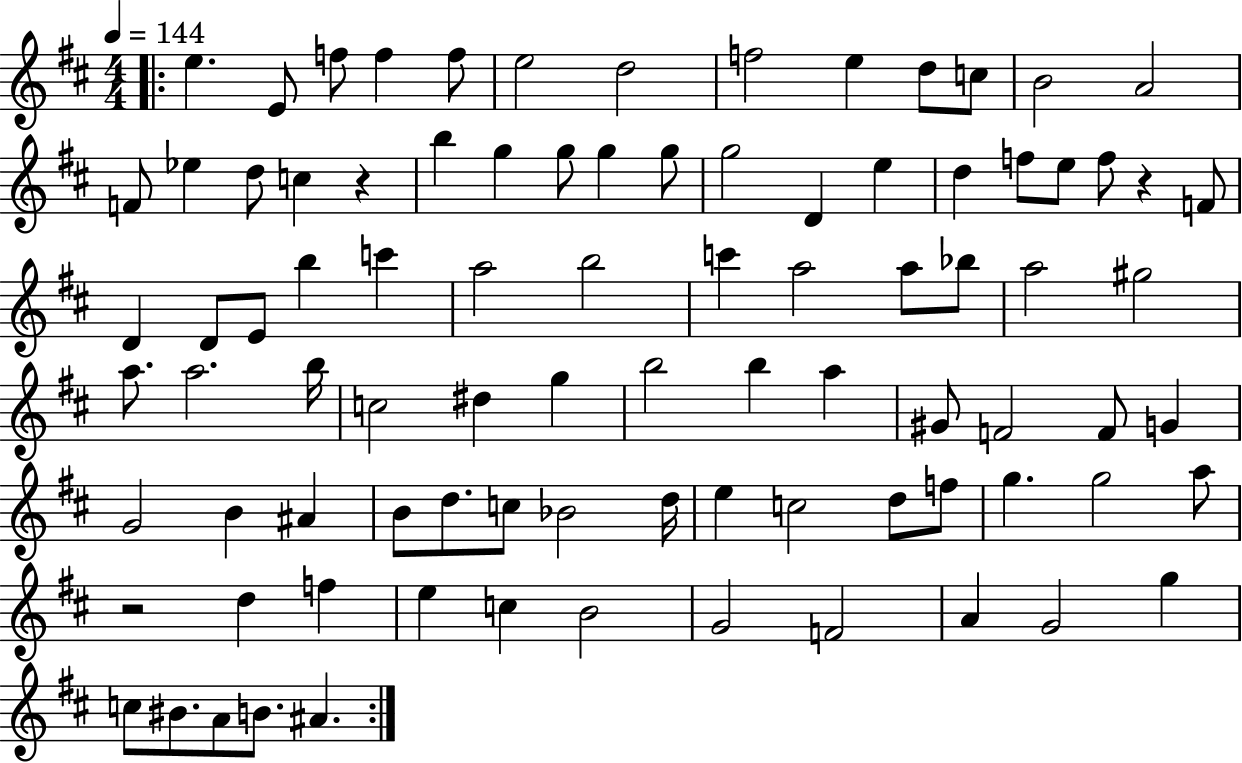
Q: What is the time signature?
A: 4/4